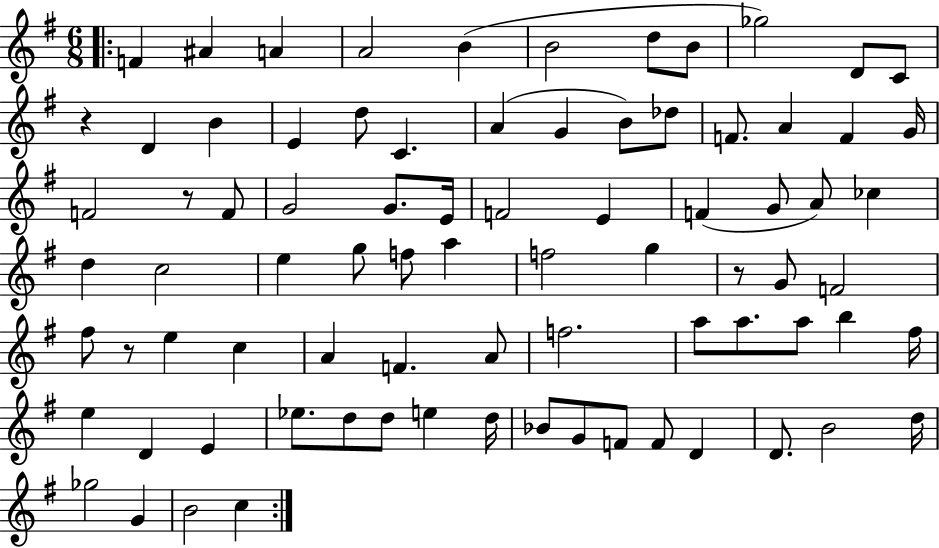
{
  \clef treble
  \numericTimeSignature
  \time 6/8
  \key g \major
  \repeat volta 2 { \bar ".|:" f'4 ais'4 a'4 | a'2 b'4( | b'2 d''8 b'8 | ges''2) d'8 c'8 | \break r4 d'4 b'4 | e'4 d''8 c'4. | a'4( g'4 b'8) des''8 | f'8. a'4 f'4 g'16 | \break f'2 r8 f'8 | g'2 g'8. e'16 | f'2 e'4 | f'4( g'8 a'8) ces''4 | \break d''4 c''2 | e''4 g''8 f''8 a''4 | f''2 g''4 | r8 g'8 f'2 | \break fis''8 r8 e''4 c''4 | a'4 f'4. a'8 | f''2. | a''8 a''8. a''8 b''4 fis''16 | \break e''4 d'4 e'4 | ees''8. d''8 d''8 e''4 d''16 | bes'8 g'8 f'8 f'8 d'4 | d'8. b'2 d''16 | \break ges''2 g'4 | b'2 c''4 | }
}